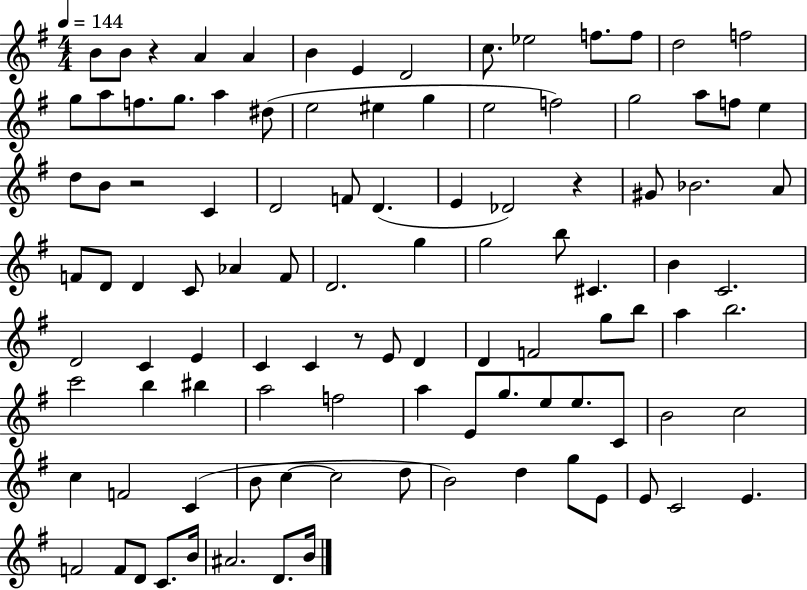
{
  \clef treble
  \numericTimeSignature
  \time 4/4
  \key g \major
  \tempo 4 = 144
  b'8 b'8 r4 a'4 a'4 | b'4 e'4 d'2 | c''8. ees''2 f''8. f''8 | d''2 f''2 | \break g''8 a''8 f''8. g''8. a''4 dis''8( | e''2 eis''4 g''4 | e''2 f''2) | g''2 a''8 f''8 e''4 | \break d''8 b'8 r2 c'4 | d'2 f'8 d'4.( | e'4 des'2) r4 | gis'8 bes'2. a'8 | \break f'8 d'8 d'4 c'8 aes'4 f'8 | d'2. g''4 | g''2 b''8 cis'4. | b'4 c'2. | \break d'2 c'4 e'4 | c'4 c'4 r8 e'8 d'4 | d'4 f'2 g''8 b''8 | a''4 b''2. | \break c'''2 b''4 bis''4 | a''2 f''2 | a''4 e'8 g''8. e''8 e''8. c'8 | b'2 c''2 | \break c''4 f'2 c'4( | b'8 c''4~ c''2 d''8 | b'2) d''4 g''8 e'8 | e'8 c'2 e'4. | \break f'2 f'8 d'8 c'8. b'16 | ais'2. d'8. b'16 | \bar "|."
}